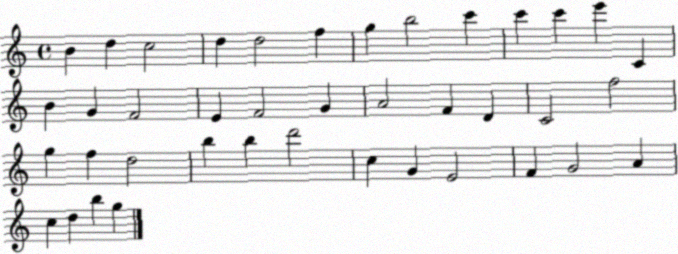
X:1
T:
M:C
L:1/8
K:C
B2 d2 c4 | d2 d4 f2 | g2 b4 c'2 | c'2 c'2 e'2 C2 |
B2 G2 F4 | E2 F4 G2 | A4 F2 D2 | C4 f4 |
g2 f2 d4 | b2 b2 d'4 | c2 G2 E4 | F2 G4 A2 |
c2 d2 b2 g2 |]